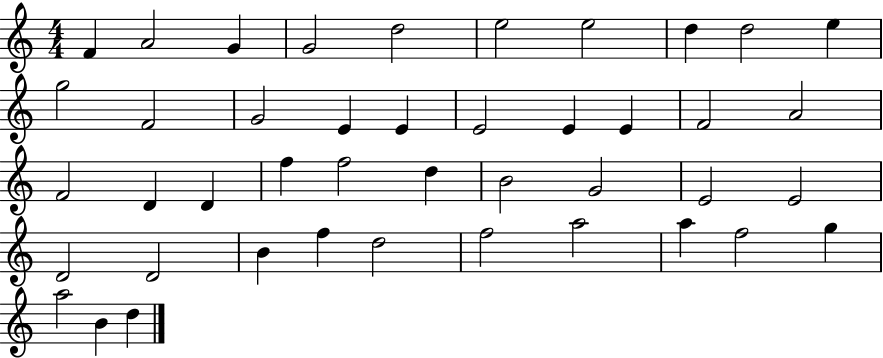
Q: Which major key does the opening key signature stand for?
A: C major